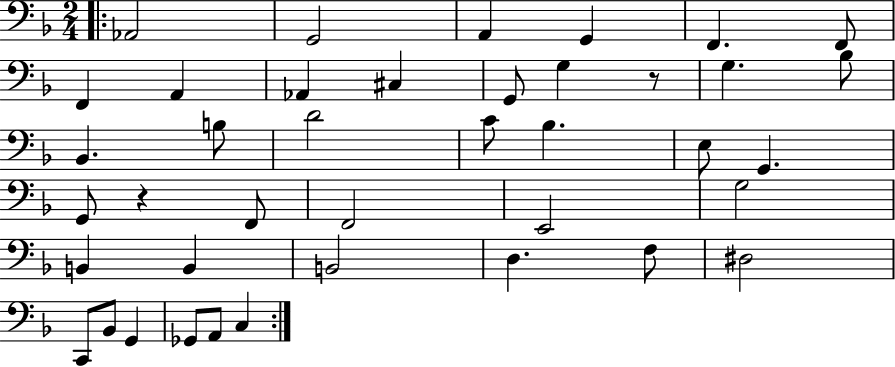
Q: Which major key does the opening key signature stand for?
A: F major